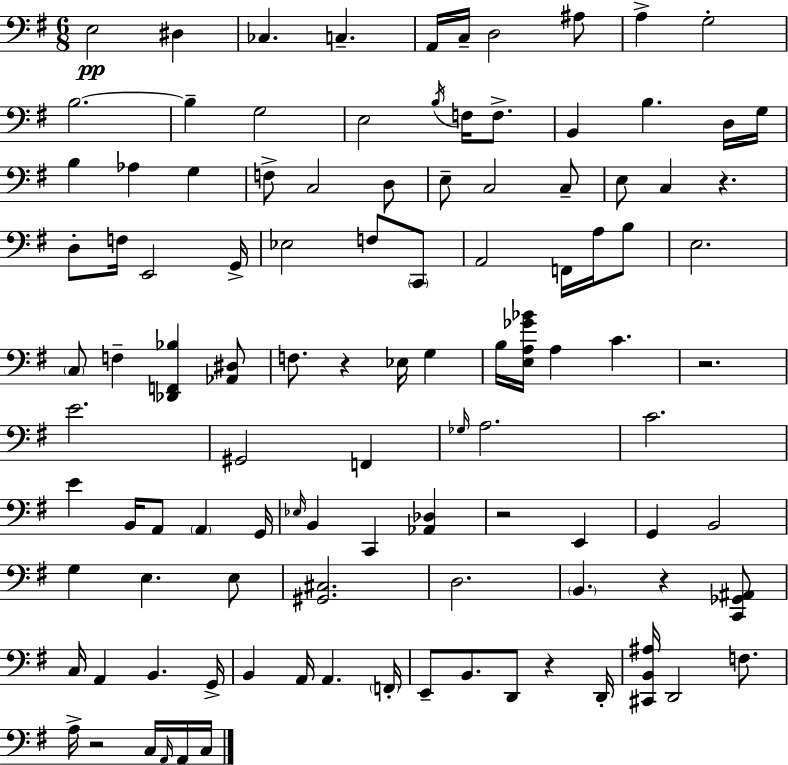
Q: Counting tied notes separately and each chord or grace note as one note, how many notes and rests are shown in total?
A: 107